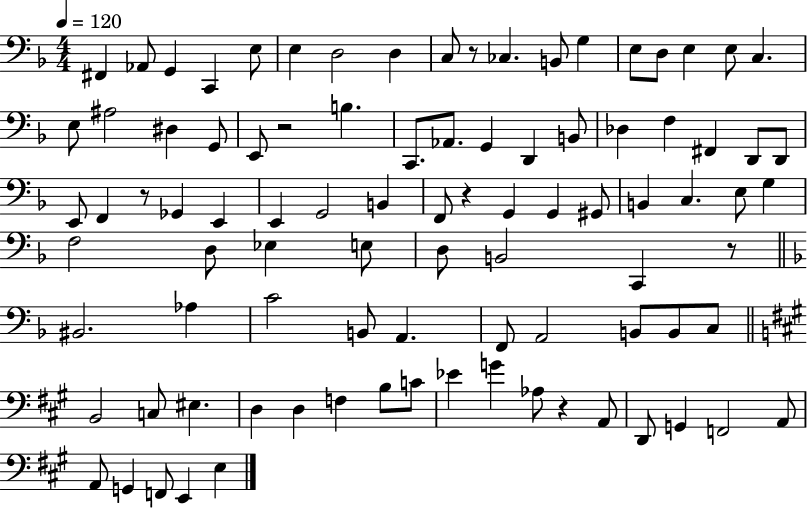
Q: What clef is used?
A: bass